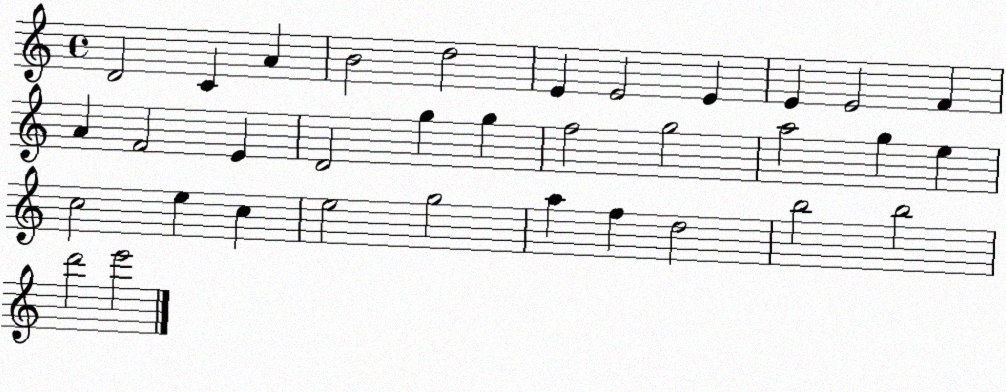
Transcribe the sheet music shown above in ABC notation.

X:1
T:
M:C
L:1/8
K:C
D4 C2 A2 | B4 d4 | E2 E4 E2 | E2 E4 F2 |
A2 F4 E2 | D4 g2 g2 | f4 g4 | a4 g2 e2 |
c4 e2 c2 | e4 g4 | a2 f2 d4 | b4 b4 |
d'4 e'4 |]